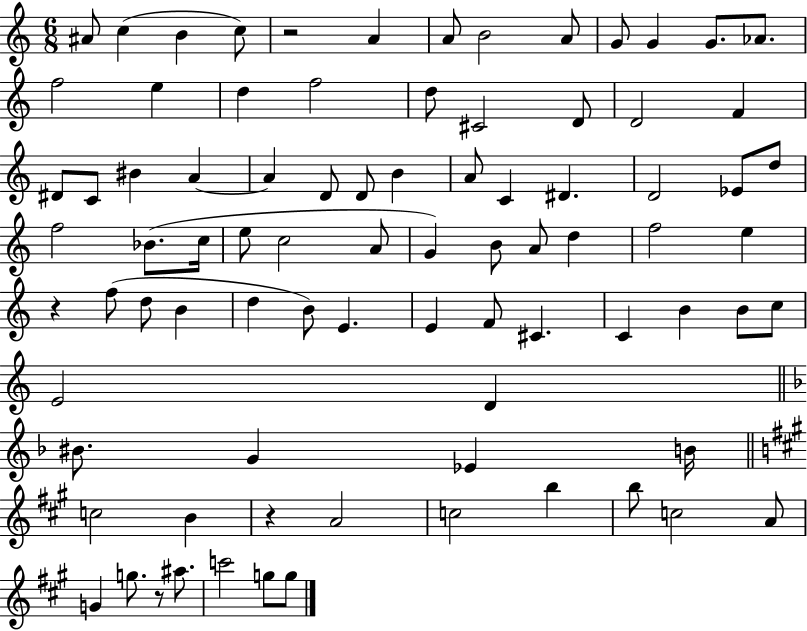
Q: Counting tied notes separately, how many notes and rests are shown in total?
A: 84